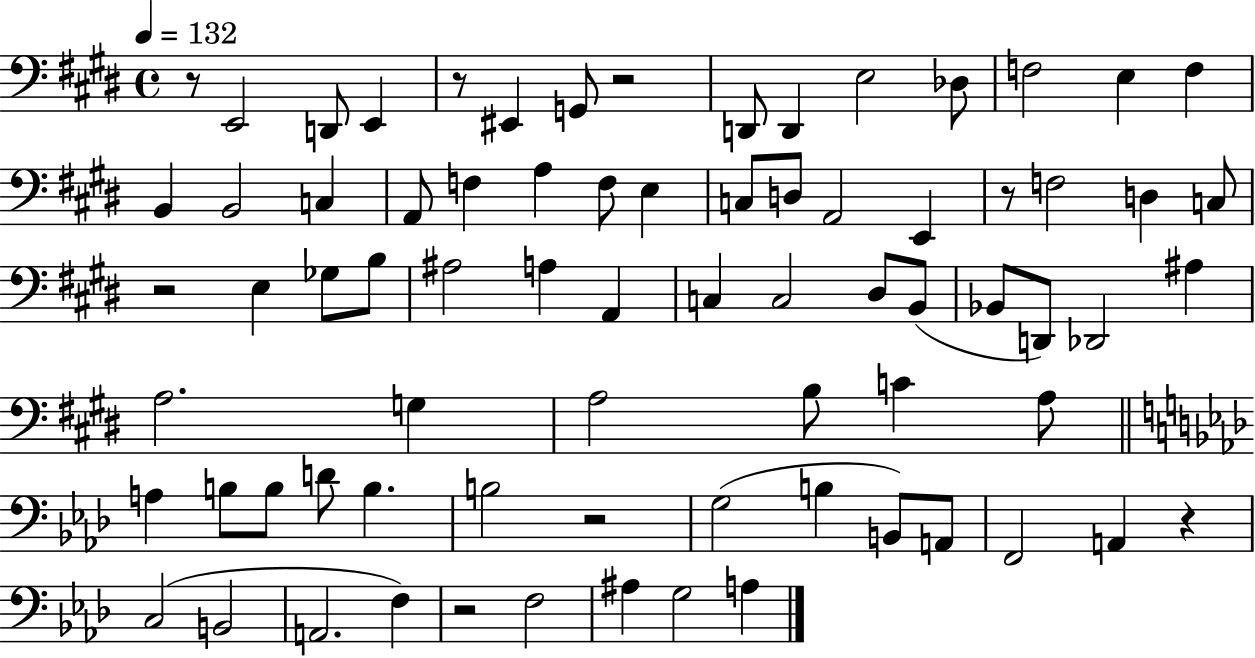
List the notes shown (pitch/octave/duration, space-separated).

R/e E2/h D2/e E2/q R/e E#2/q G2/e R/h D2/e D2/q E3/h Db3/e F3/h E3/q F3/q B2/q B2/h C3/q A2/e F3/q A3/q F3/e E3/q C3/e D3/e A2/h E2/q R/e F3/h D3/q C3/e R/h E3/q Gb3/e B3/e A#3/h A3/q A2/q C3/q C3/h D#3/e B2/e Bb2/e D2/e Db2/h A#3/q A3/h. G3/q A3/h B3/e C4/q A3/e A3/q B3/e B3/e D4/e B3/q. B3/h R/h G3/h B3/q B2/e A2/e F2/h A2/q R/q C3/h B2/h A2/h. F3/q R/h F3/h A#3/q G3/h A3/q